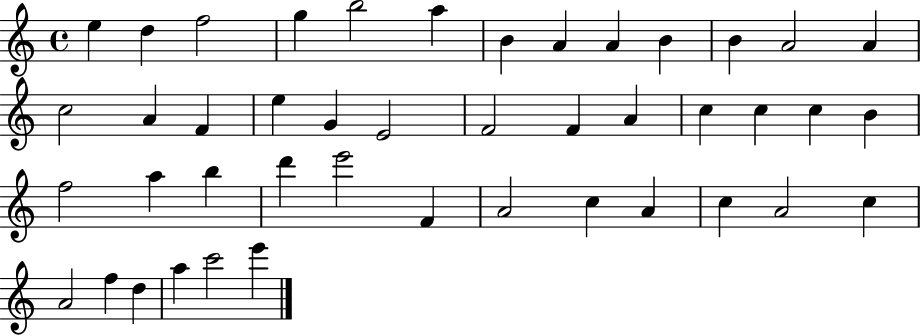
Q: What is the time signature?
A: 4/4